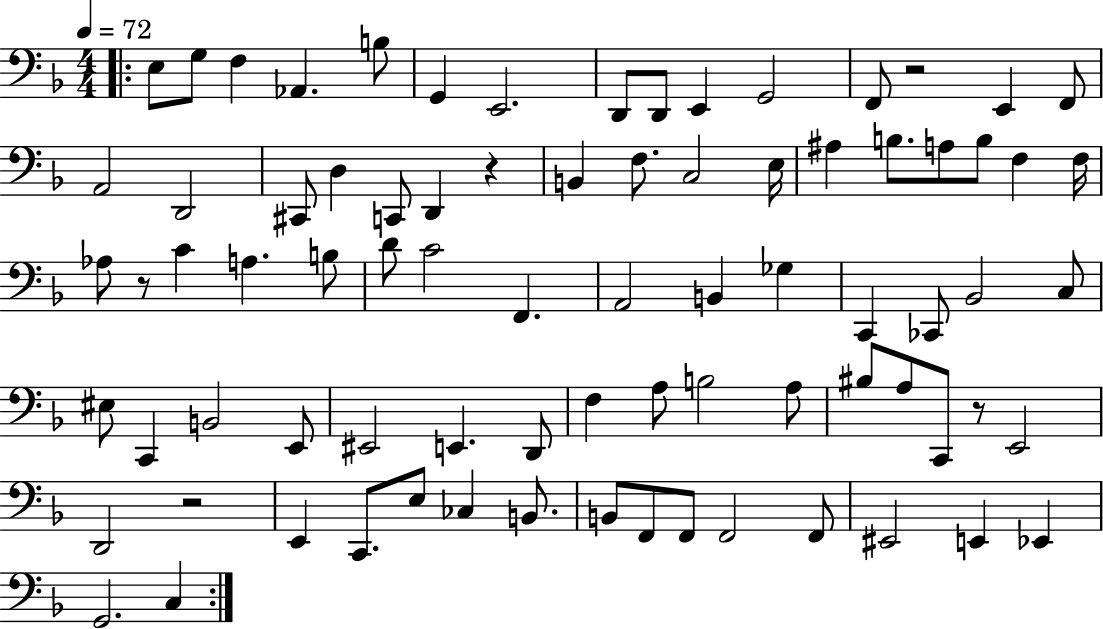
E3/e G3/e F3/q Ab2/q. B3/e G2/q E2/h. D2/e D2/e E2/q G2/h F2/e R/h E2/q F2/e A2/h D2/h C#2/e D3/q C2/e D2/q R/q B2/q F3/e. C3/h E3/s A#3/q B3/e. A3/e B3/e F3/q F3/s Ab3/e R/e C4/q A3/q. B3/e D4/e C4/h F2/q. A2/h B2/q Gb3/q C2/q Cb2/e Bb2/h C3/e E#3/e C2/q B2/h E2/e E#2/h E2/q. D2/e F3/q A3/e B3/h A3/e B#3/e A3/e C2/e R/e E2/h D2/h R/h E2/q C2/e. E3/e Cb3/q B2/e. B2/e F2/e F2/e F2/h F2/e E#2/h E2/q Eb2/q G2/h. C3/q